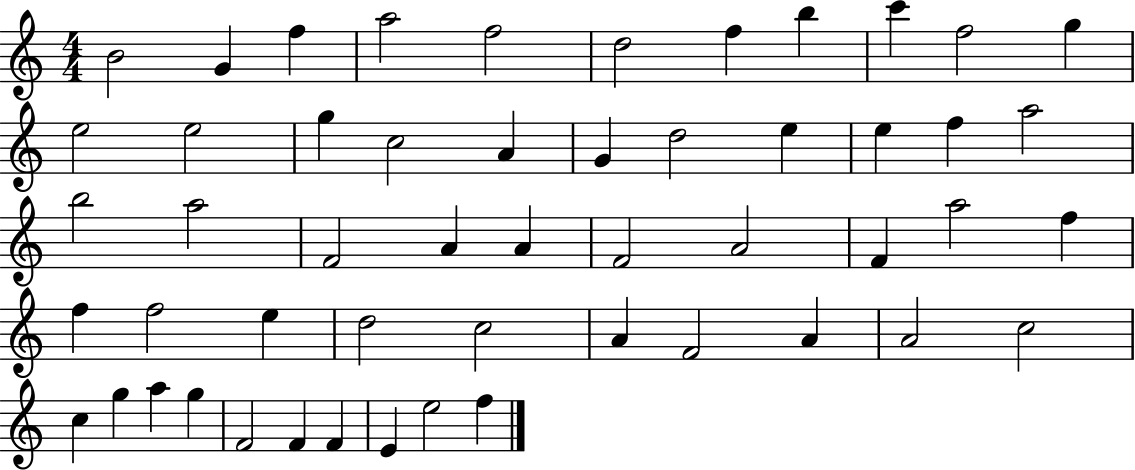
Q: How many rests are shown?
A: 0